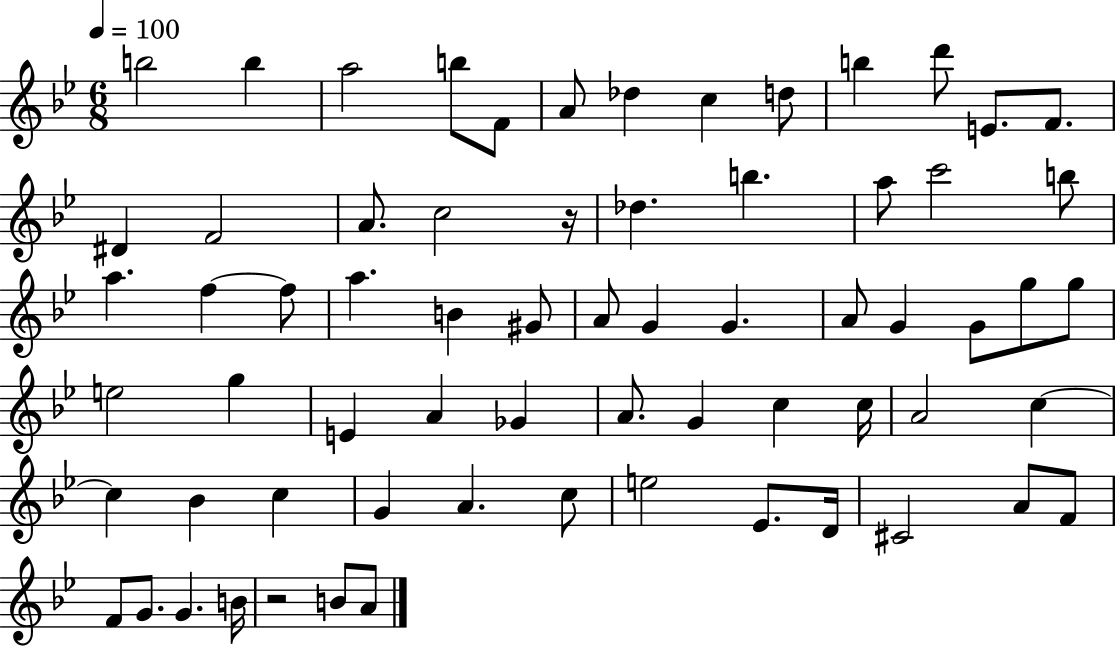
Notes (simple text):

B5/h B5/q A5/h B5/e F4/e A4/e Db5/q C5/q D5/e B5/q D6/e E4/e. F4/e. D#4/q F4/h A4/e. C5/h R/s Db5/q. B5/q. A5/e C6/h B5/e A5/q. F5/q F5/e A5/q. B4/q G#4/e A4/e G4/q G4/q. A4/e G4/q G4/e G5/e G5/e E5/h G5/q E4/q A4/q Gb4/q A4/e. G4/q C5/q C5/s A4/h C5/q C5/q Bb4/q C5/q G4/q A4/q. C5/e E5/h Eb4/e. D4/s C#4/h A4/e F4/e F4/e G4/e. G4/q. B4/s R/h B4/e A4/e